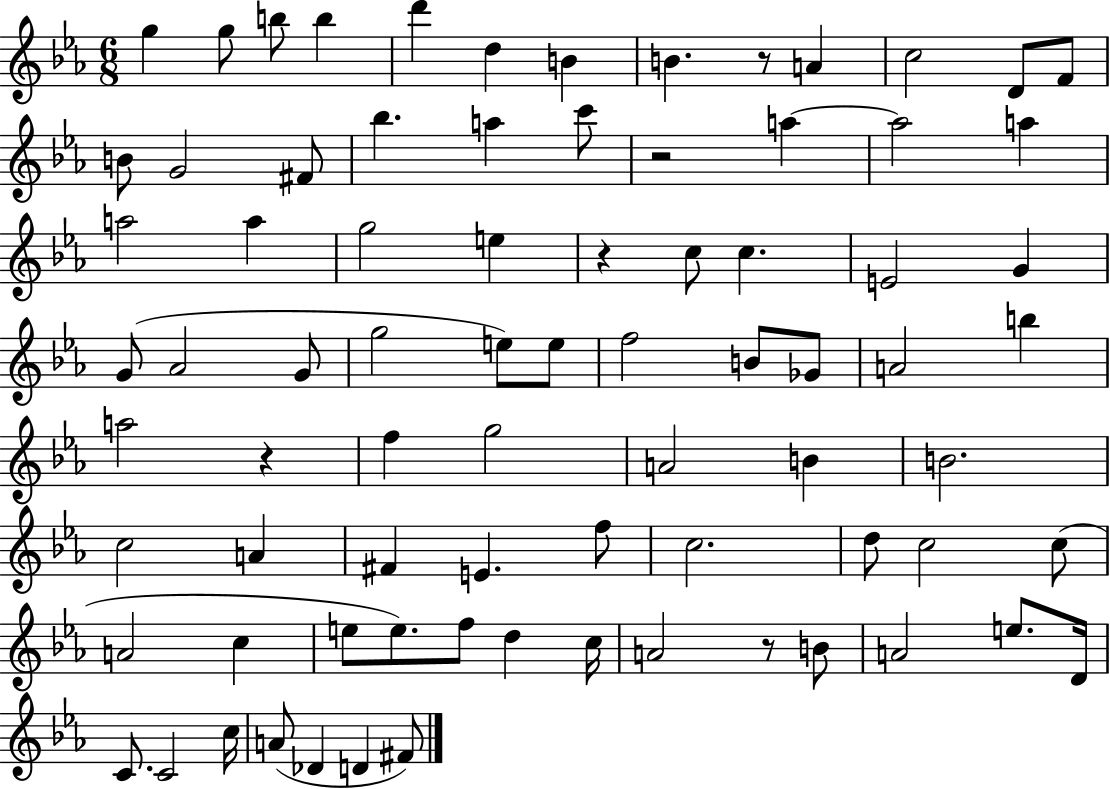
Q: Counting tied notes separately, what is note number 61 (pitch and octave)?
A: D5